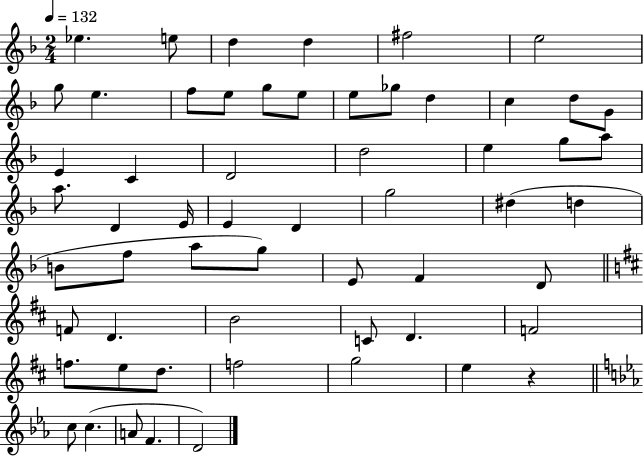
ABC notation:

X:1
T:
M:2/4
L:1/8
Q:1/4=132
K:F
_e3 =e | d2 d2 | ^f4 | e4 |
g e3 | f e g e | e _g d2 | c2 d G |
E2 C2 | D4 | d4 | e2 g a |
a3/2 D2 E/2 | E2 D2 | g4 | (^d2 =d2 |
=B f a g) | E F2 D ||
K:D
=F D3 | B4 | =C D3 | =F4 |
=f3/2 e d3/2 | =f4 | g4 | e2 z2 ||
K:Eb
c (c3 | =A F3 | D4) |]